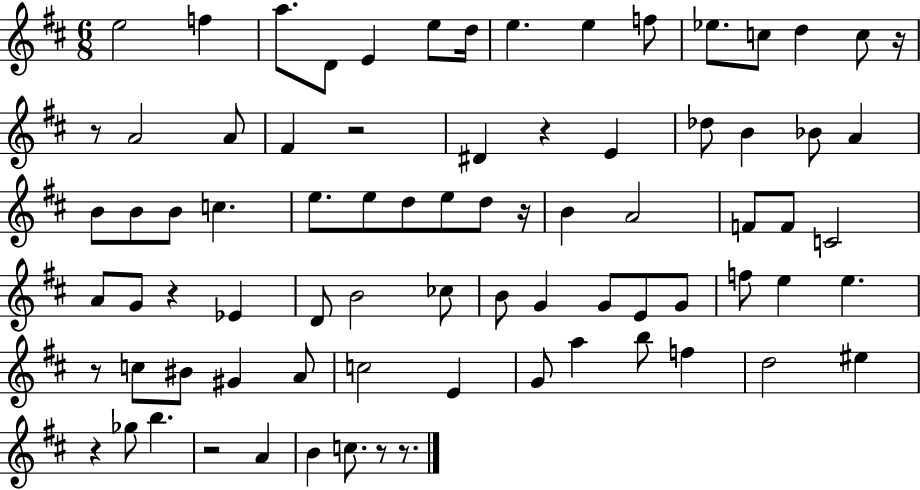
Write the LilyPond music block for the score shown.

{
  \clef treble
  \numericTimeSignature
  \time 6/8
  \key d \major
  e''2 f''4 | a''8. d'8 e'4 e''8 d''16 | e''4. e''4 f''8 | ees''8. c''8 d''4 c''8 r16 | \break r8 a'2 a'8 | fis'4 r2 | dis'4 r4 e'4 | des''8 b'4 bes'8 a'4 | \break b'8 b'8 b'8 c''4. | e''8. e''8 d''8 e''8 d''8 r16 | b'4 a'2 | f'8 f'8 c'2 | \break a'8 g'8 r4 ees'4 | d'8 b'2 ces''8 | b'8 g'4 g'8 e'8 g'8 | f''8 e''4 e''4. | \break r8 c''8 bis'8 gis'4 a'8 | c''2 e'4 | g'8 a''4 b''8 f''4 | d''2 eis''4 | \break r4 ges''8 b''4. | r2 a'4 | b'4 c''8. r8 r8. | \bar "|."
}